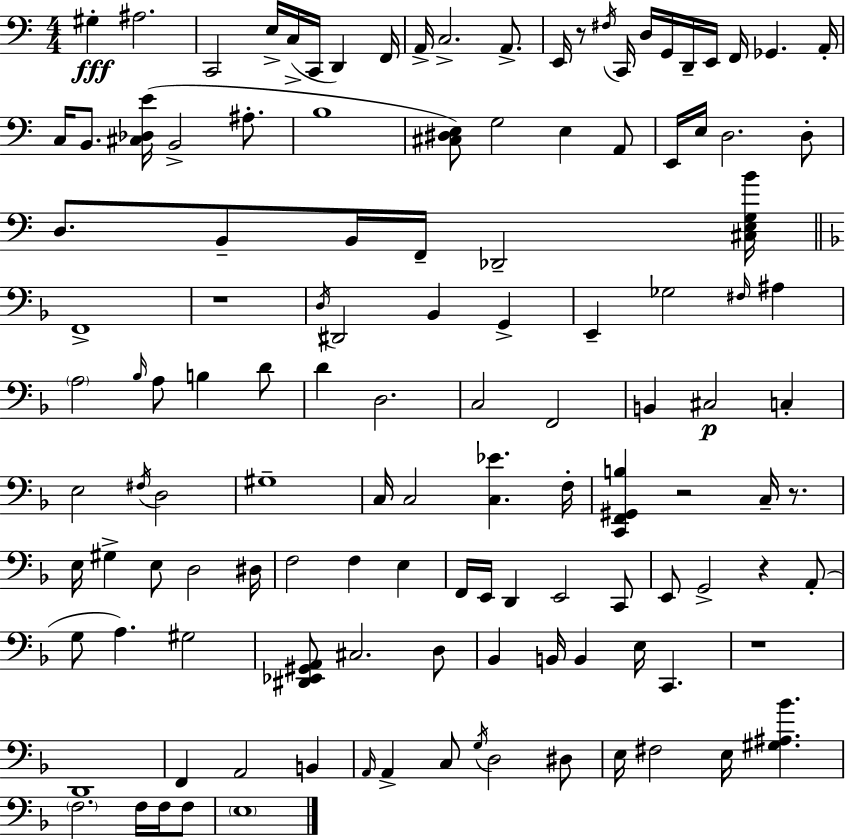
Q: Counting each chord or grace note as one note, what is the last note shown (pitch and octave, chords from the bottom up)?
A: E3